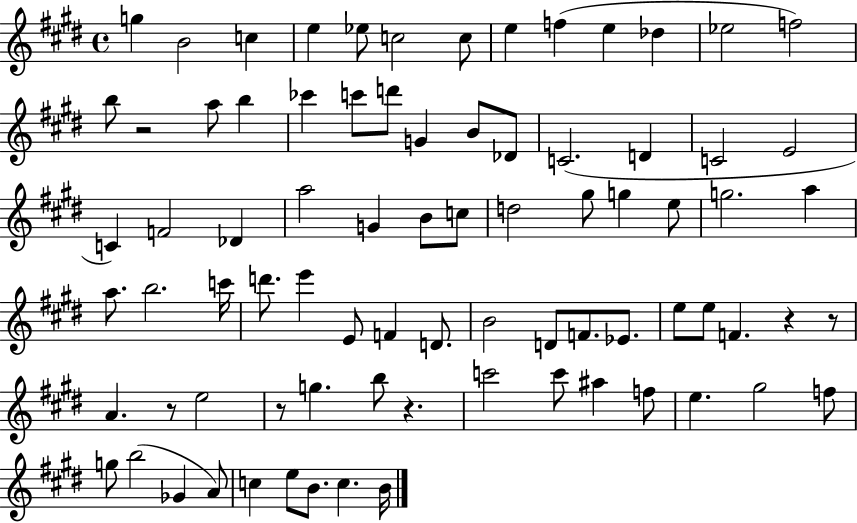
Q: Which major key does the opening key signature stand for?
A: E major